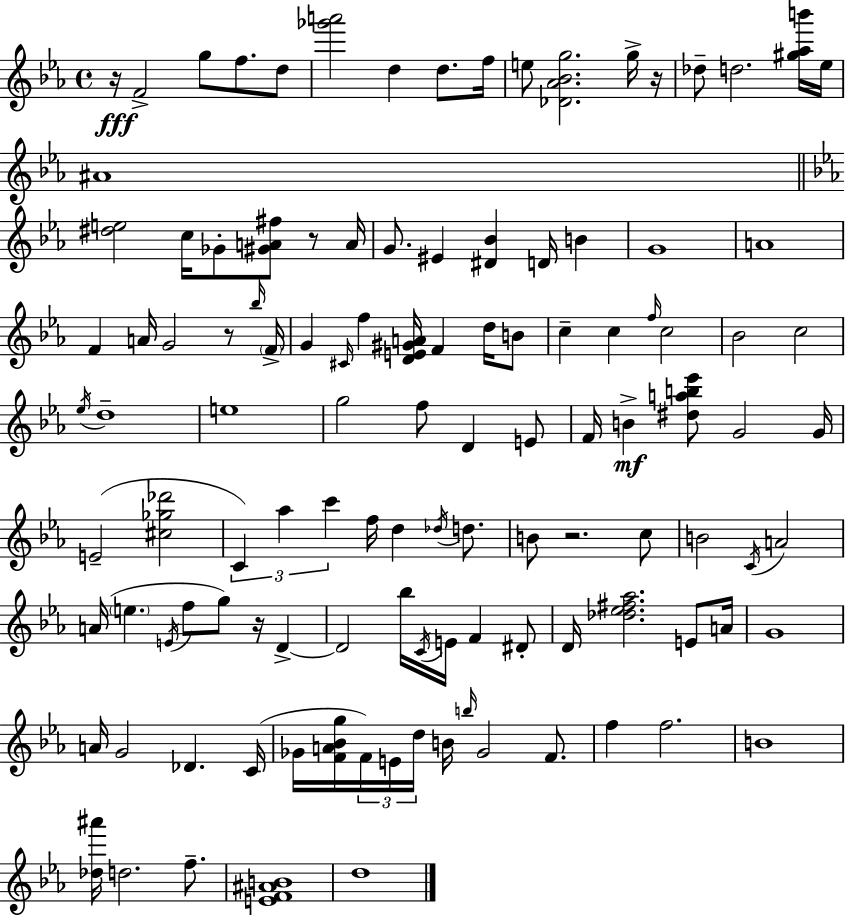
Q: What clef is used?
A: treble